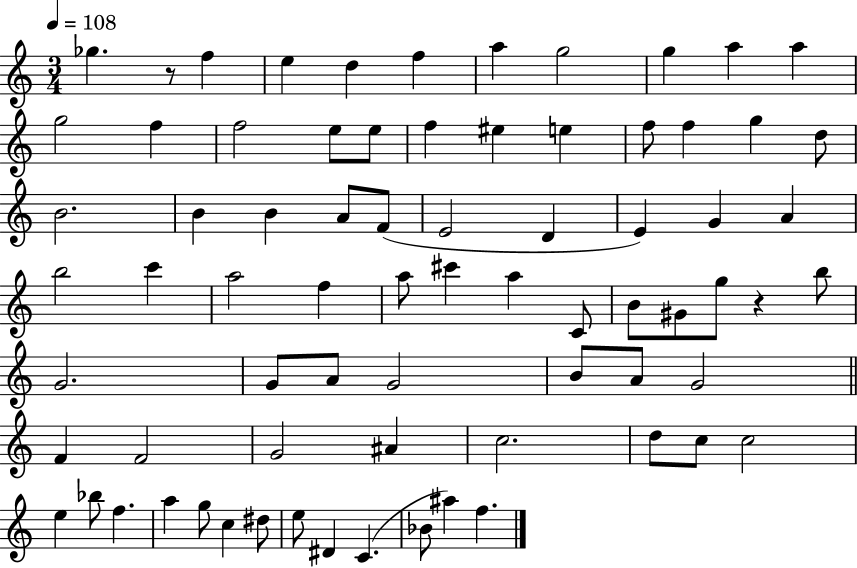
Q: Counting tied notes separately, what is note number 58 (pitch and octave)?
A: C5